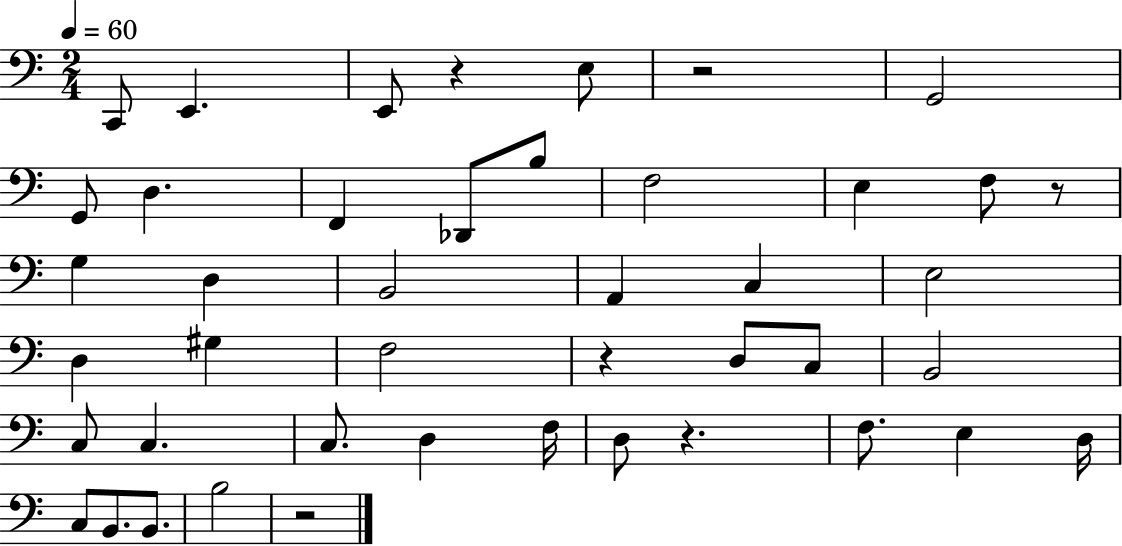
X:1
T:
M:2/4
L:1/8
Q:1/4=60
K:C clef=bass
C,, E,,3 | E,, z2 E, | z4 | G,,4 |
G,, D,3 | F,,2 _D,, B, | F,4 | E,2 F, z |
G,2 D,2 | B,,4 | A,,2 C,2 | E,4 |
D,2 ^G,2 | F,4 | z2 D, C, | B,,4 |
C, C,3 | C,3/2 D,2 F,/2 | D, z3 | F,3/2 E,2 D,/2 |
C, B,,3/2 B,,3/2 | B,4 | z4 |]